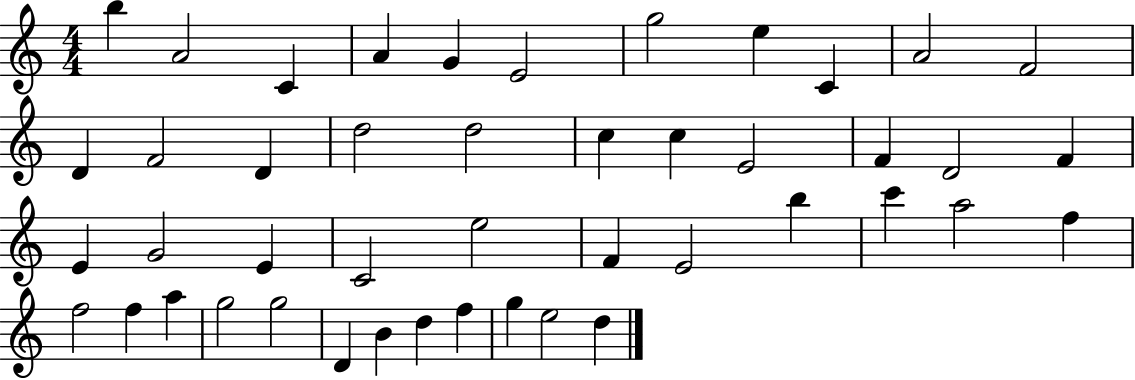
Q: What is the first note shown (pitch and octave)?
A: B5